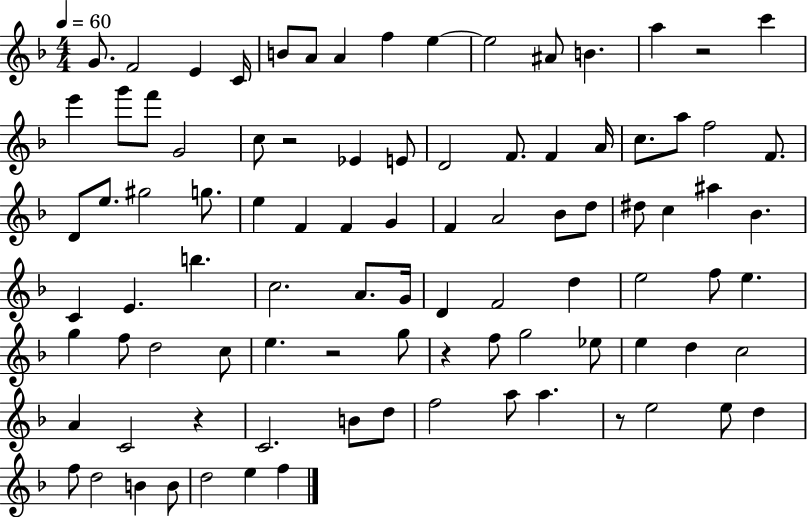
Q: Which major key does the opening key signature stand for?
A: F major